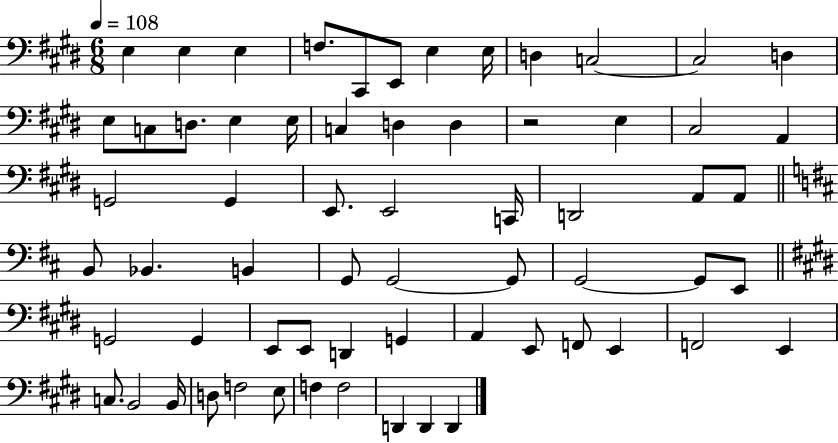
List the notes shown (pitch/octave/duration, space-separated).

E3/q E3/q E3/q F3/e. C#2/e E2/e E3/q E3/s D3/q C3/h C3/h D3/q E3/e C3/e D3/e. E3/q E3/s C3/q D3/q D3/q R/h E3/q C#3/h A2/q G2/h G2/q E2/e. E2/h C2/s D2/h A2/e A2/e B2/e Bb2/q. B2/q G2/e G2/h G2/e G2/h G2/e E2/e G2/h G2/q E2/e E2/e D2/q G2/q A2/q E2/e F2/e E2/q F2/h E2/q C3/e. B2/h B2/s D3/e F3/h E3/e F3/q F3/h D2/q D2/q D2/q